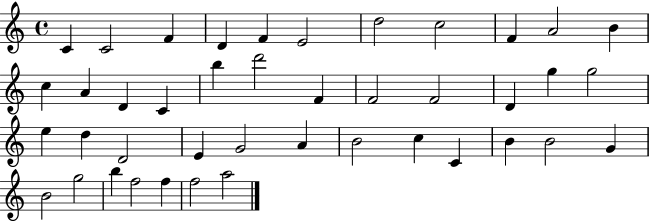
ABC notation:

X:1
T:
M:C
L:1/8
K:C
C2 C4 F2 | D2 F2 E4 | d4 c4 | F2 A4 B2 |
c2 A2 D2 C2 | b2 d'4 F2 | F4 F4 | D2 g2 g4 |
e2 d2 D4 | E2 G4 A2 | B4 c2 C2 | B2 B4 G2 |
B4 g4 | b2 f4 f2 | f4 a4 |]